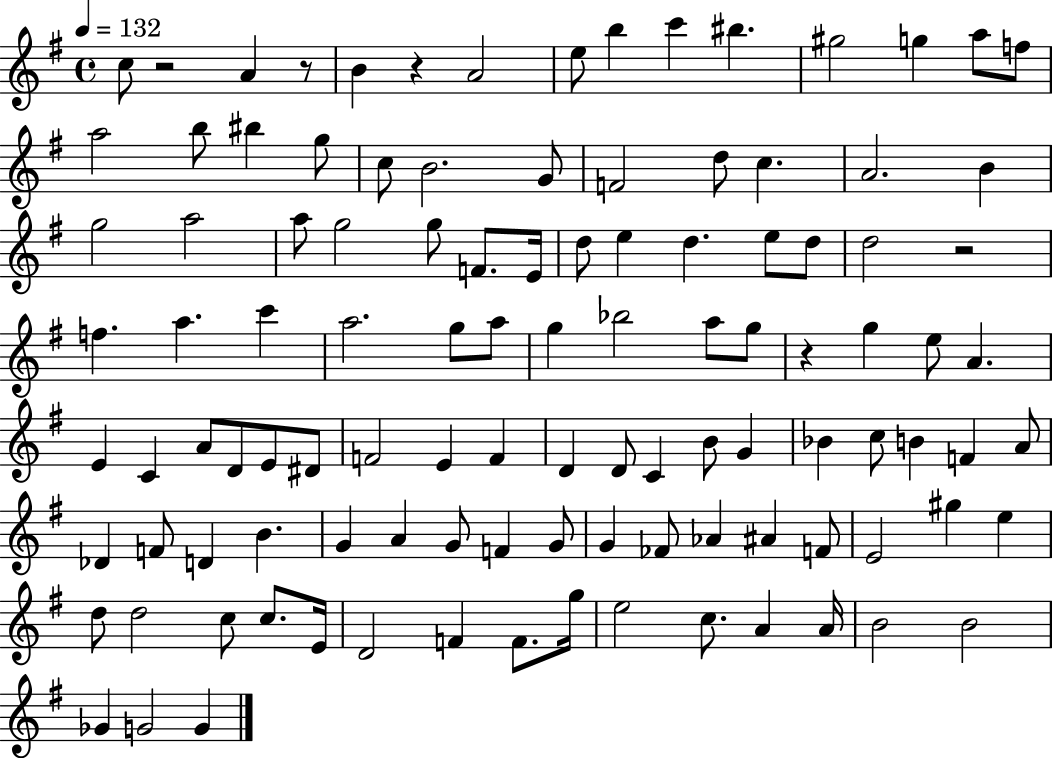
{
  \clef treble
  \time 4/4
  \defaultTimeSignature
  \key g \major
  \tempo 4 = 132
  c''8 r2 a'4 r8 | b'4 r4 a'2 | e''8 b''4 c'''4 bis''4. | gis''2 g''4 a''8 f''8 | \break a''2 b''8 bis''4 g''8 | c''8 b'2. g'8 | f'2 d''8 c''4. | a'2. b'4 | \break g''2 a''2 | a''8 g''2 g''8 f'8. e'16 | d''8 e''4 d''4. e''8 d''8 | d''2 r2 | \break f''4. a''4. c'''4 | a''2. g''8 a''8 | g''4 bes''2 a''8 g''8 | r4 g''4 e''8 a'4. | \break e'4 c'4 a'8 d'8 e'8 dis'8 | f'2 e'4 f'4 | d'4 d'8 c'4 b'8 g'4 | bes'4 c''8 b'4 f'4 a'8 | \break des'4 f'8 d'4 b'4. | g'4 a'4 g'8 f'4 g'8 | g'4 fes'8 aes'4 ais'4 f'8 | e'2 gis''4 e''4 | \break d''8 d''2 c''8 c''8. e'16 | d'2 f'4 f'8. g''16 | e''2 c''8. a'4 a'16 | b'2 b'2 | \break ges'4 g'2 g'4 | \bar "|."
}